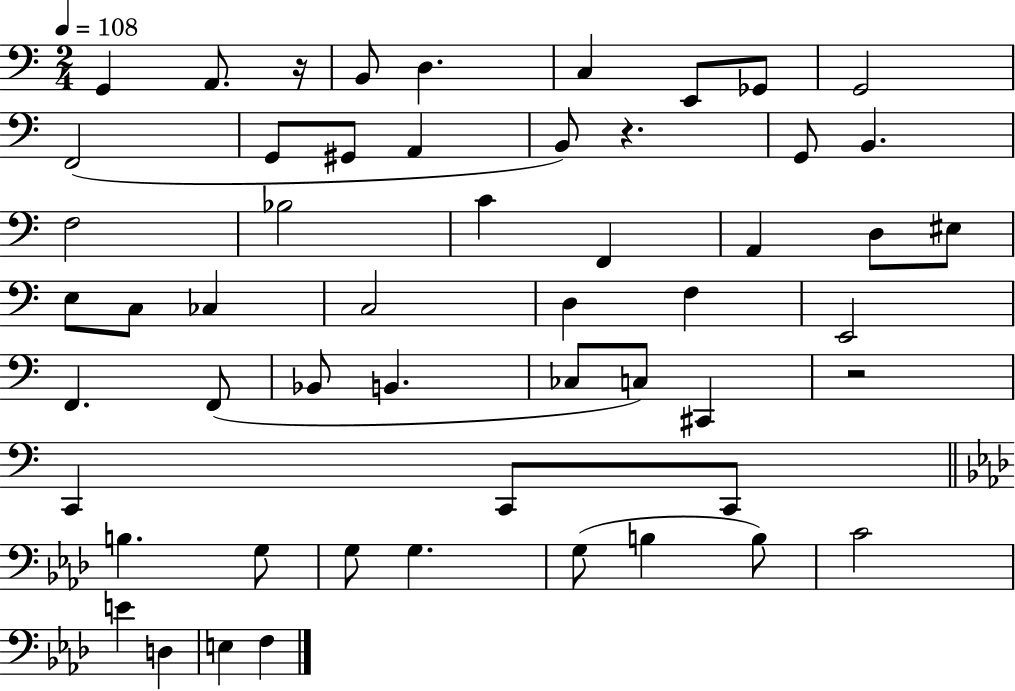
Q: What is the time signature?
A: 2/4